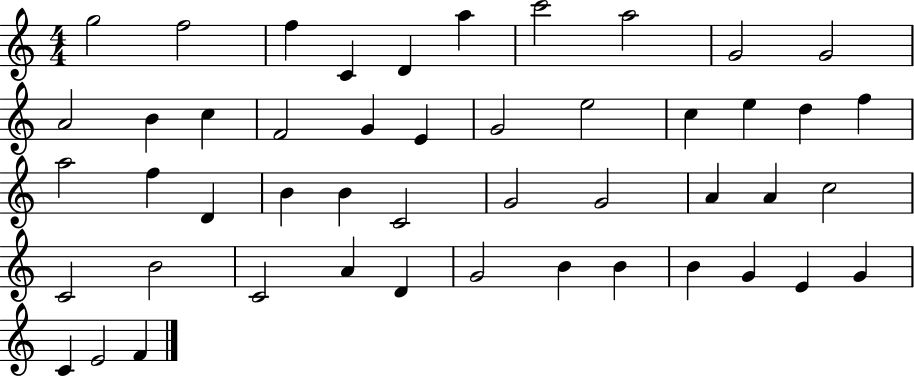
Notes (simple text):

G5/h F5/h F5/q C4/q D4/q A5/q C6/h A5/h G4/h G4/h A4/h B4/q C5/q F4/h G4/q E4/q G4/h E5/h C5/q E5/q D5/q F5/q A5/h F5/q D4/q B4/q B4/q C4/h G4/h G4/h A4/q A4/q C5/h C4/h B4/h C4/h A4/q D4/q G4/h B4/q B4/q B4/q G4/q E4/q G4/q C4/q E4/h F4/q